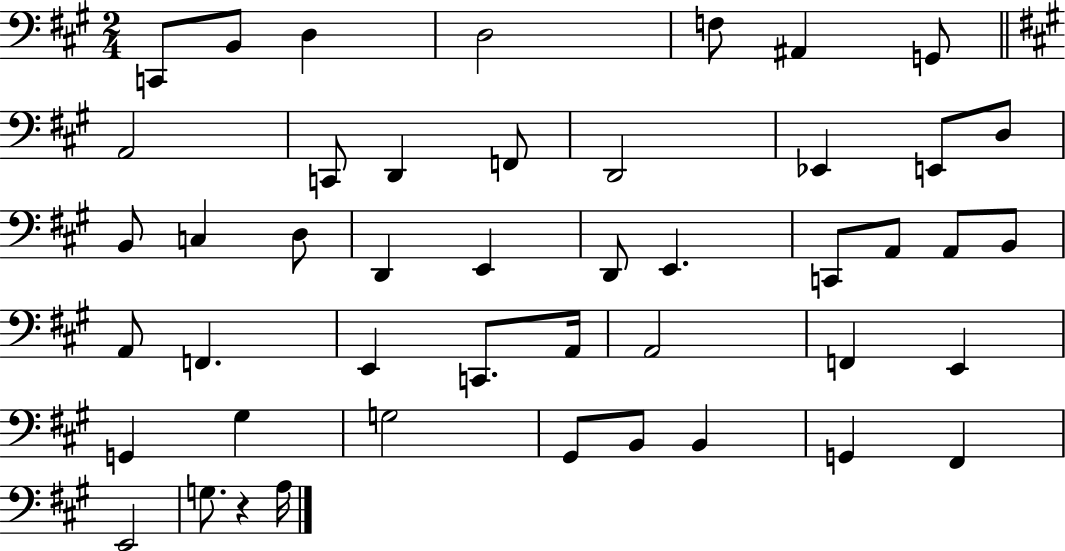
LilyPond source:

{
  \clef bass
  \numericTimeSignature
  \time 2/4
  \key a \major
  c,8 b,8 d4 | d2 | f8 ais,4 g,8 | \bar "||" \break \key a \major a,2 | c,8 d,4 f,8 | d,2 | ees,4 e,8 d8 | \break b,8 c4 d8 | d,4 e,4 | d,8 e,4. | c,8 a,8 a,8 b,8 | \break a,8 f,4. | e,4 c,8. a,16 | a,2 | f,4 e,4 | \break g,4 gis4 | g2 | gis,8 b,8 b,4 | g,4 fis,4 | \break e,2 | g8. r4 a16 | \bar "|."
}